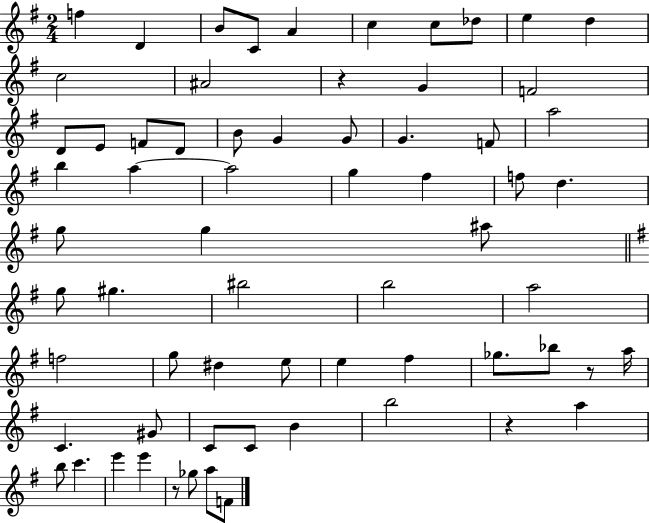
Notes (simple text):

F5/q D4/q B4/e C4/e A4/q C5/q C5/e Db5/e E5/q D5/q C5/h A#4/h R/q G4/q F4/h D4/e E4/e F4/e D4/e B4/e G4/q G4/e G4/q. F4/e A5/h B5/q A5/q A5/h G5/q F#5/q F5/e D5/q. G5/e G5/q A#5/e G5/e G#5/q. B#5/h B5/h A5/h F5/h G5/e D#5/q E5/e E5/q F#5/q Gb5/e. Bb5/e R/e A5/s C4/q. G#4/e C4/e C4/e B4/q B5/h R/q A5/q B5/e C6/q. E6/q E6/q R/e Gb5/e A5/e F4/e